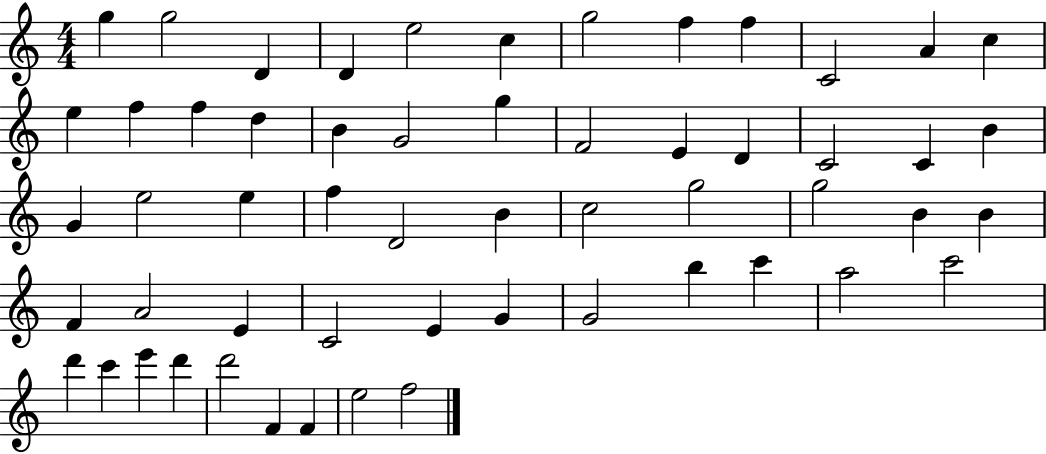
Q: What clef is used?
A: treble